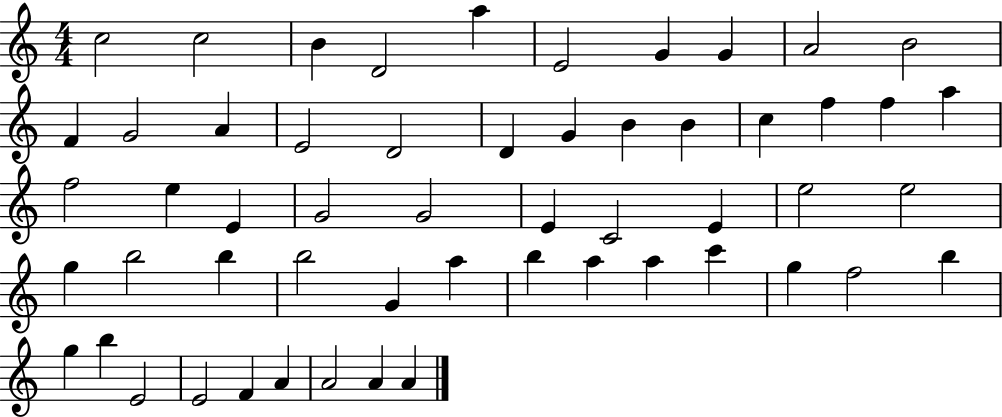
X:1
T:
M:4/4
L:1/8
K:C
c4 c4 | B2 D4 a2 | E4 G2 G2 | A4 B4 |
F2 G4 A2 | E4 D4 | D2 G2 B2 B2 | c2 f2 f2 a2 |
f4 e2 E2 | G4 G4 | E2 C4 E2 | e4 e4 |
g2 b4 b2 | b4 G2 a2 | b2 a2 a2 c'2 | g2 f4 b2 |
g2 b2 E4 | E4 F2 A2 | A4 A2 A2 |]